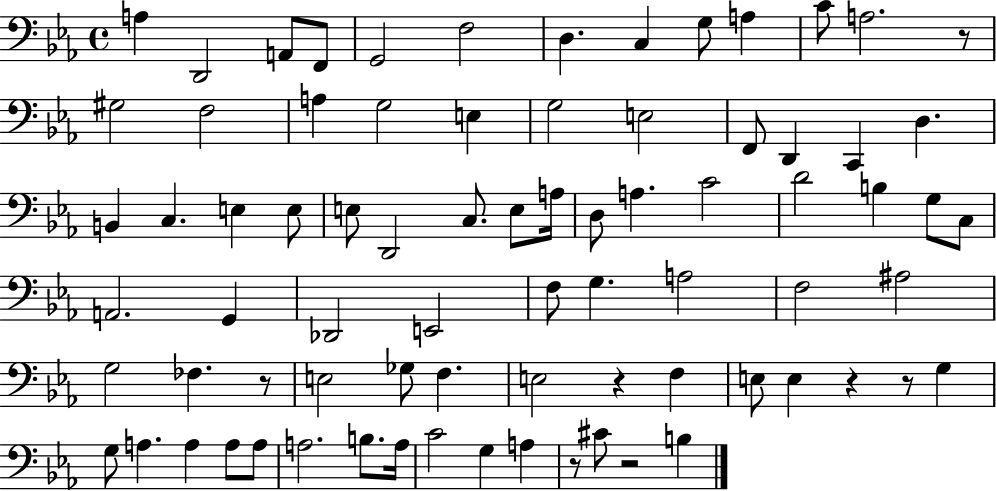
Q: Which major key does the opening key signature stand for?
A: Eb major